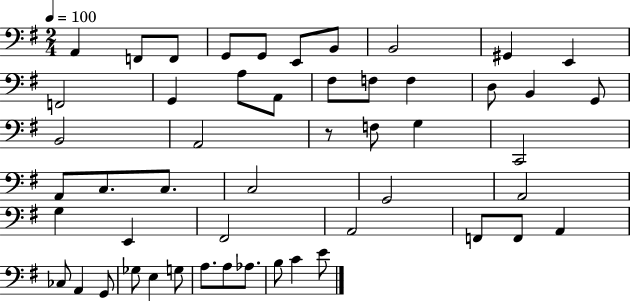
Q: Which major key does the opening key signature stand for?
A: G major